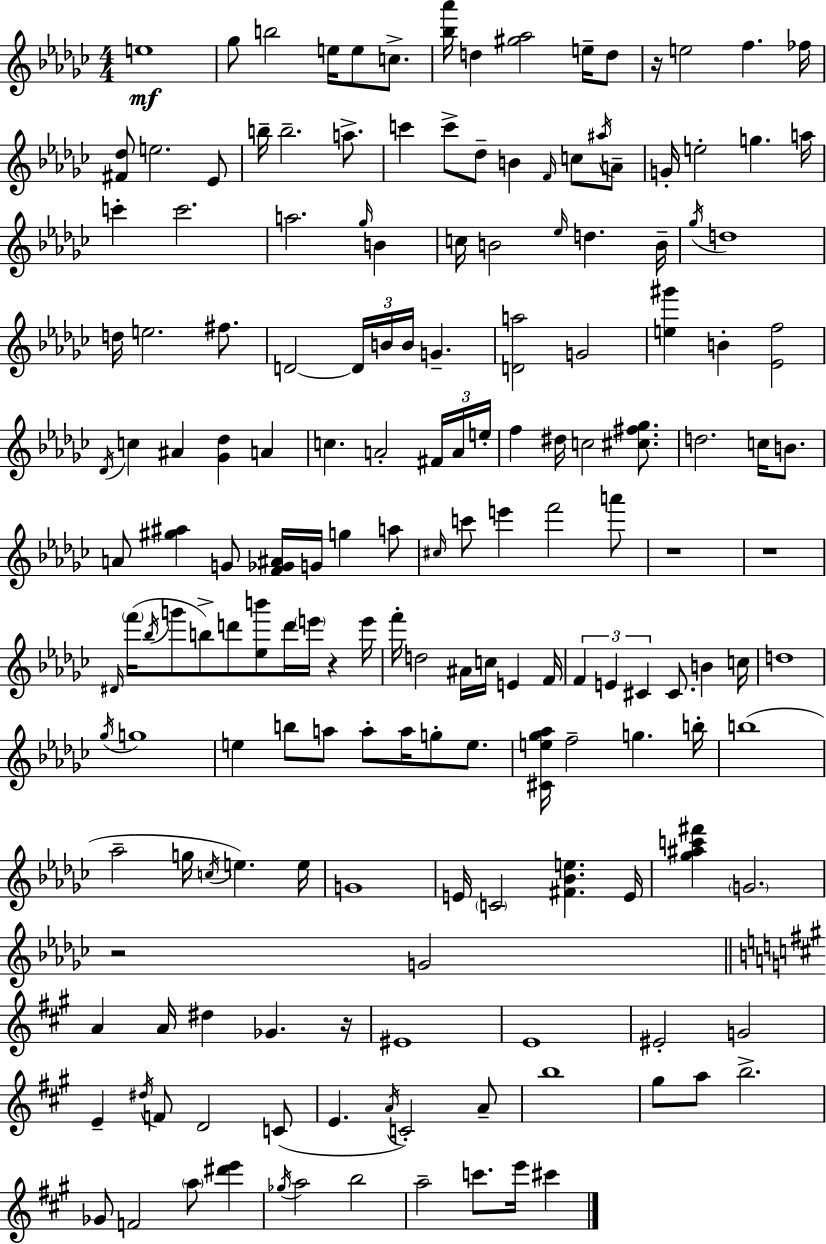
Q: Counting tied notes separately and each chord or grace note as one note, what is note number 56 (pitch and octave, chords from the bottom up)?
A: B4